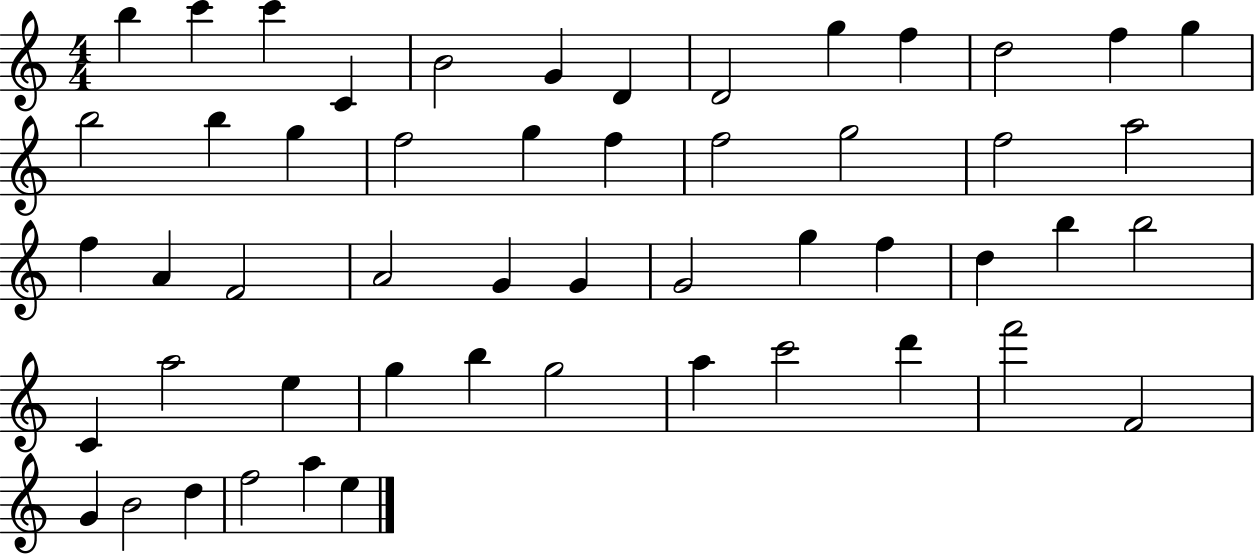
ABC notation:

X:1
T:
M:4/4
L:1/8
K:C
b2 c'2 c'2 C2 | B4 G2 D2 | D4 g2 f2 | d4 f2 g2 |
b4 b2 g2 | f4 g2 f2 | f4 g4 | f4 a4 |
f2 A2 F4 | A4 G2 G2 | G4 g2 f2 | d2 b2 b4 |
C2 a4 e2 | g2 b2 g4 | a2 c'4 d'2 | f'4 F4 |
G2 B4 d2 | f4 a2 e2 |]